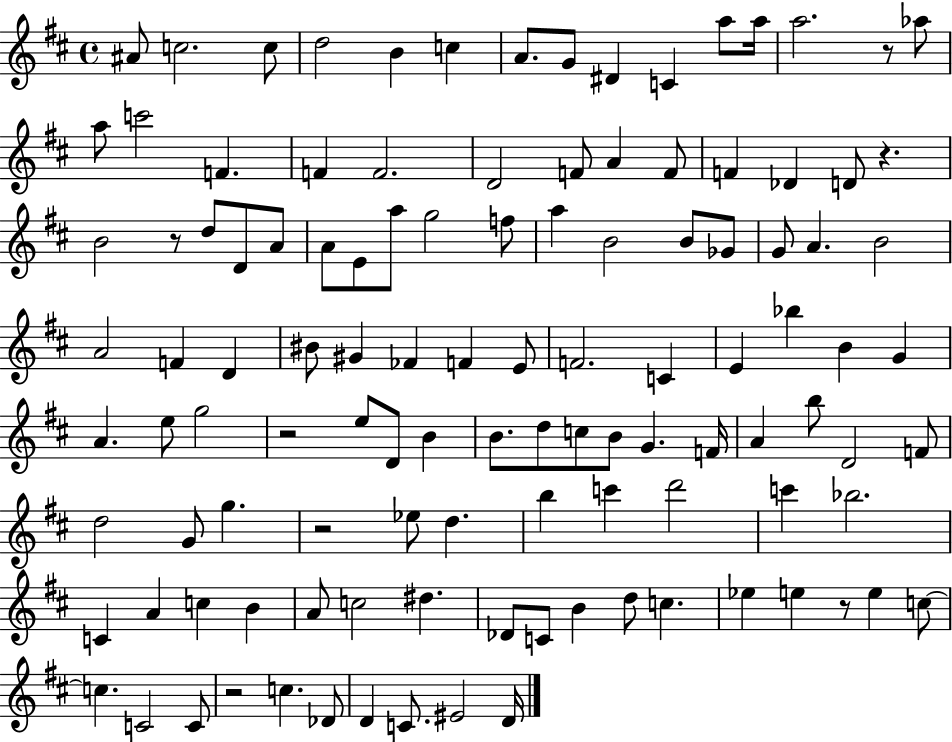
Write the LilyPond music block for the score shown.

{
  \clef treble
  \time 4/4
  \defaultTimeSignature
  \key d \major
  ais'8 c''2. c''8 | d''2 b'4 c''4 | a'8. g'8 dis'4 c'4 a''8 a''16 | a''2. r8 aes''8 | \break a''8 c'''2 f'4. | f'4 f'2. | d'2 f'8 a'4 f'8 | f'4 des'4 d'8 r4. | \break b'2 r8 d''8 d'8 a'8 | a'8 e'8 a''8 g''2 f''8 | a''4 b'2 b'8 ges'8 | g'8 a'4. b'2 | \break a'2 f'4 d'4 | bis'8 gis'4 fes'4 f'4 e'8 | f'2. c'4 | e'4 bes''4 b'4 g'4 | \break a'4. e''8 g''2 | r2 e''8 d'8 b'4 | b'8. d''8 c''8 b'8 g'4. f'16 | a'4 b''8 d'2 f'8 | \break d''2 g'8 g''4. | r2 ees''8 d''4. | b''4 c'''4 d'''2 | c'''4 bes''2. | \break c'4 a'4 c''4 b'4 | a'8 c''2 dis''4. | des'8 c'8 b'4 d''8 c''4. | ees''4 e''4 r8 e''4 c''8~ | \break c''4. c'2 c'8 | r2 c''4. des'8 | d'4 c'8. eis'2 d'16 | \bar "|."
}